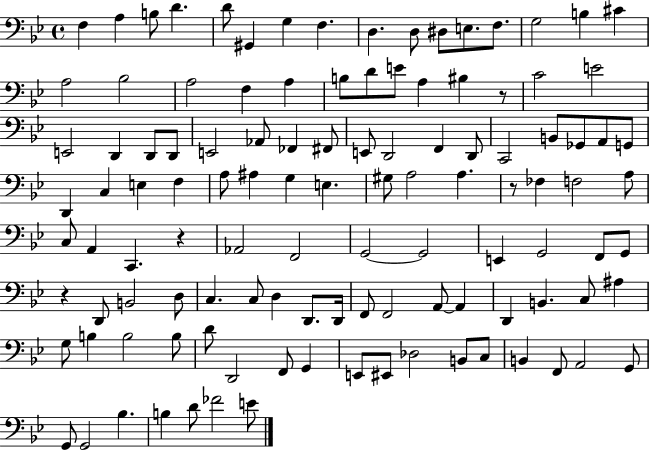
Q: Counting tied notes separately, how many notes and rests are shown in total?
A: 114